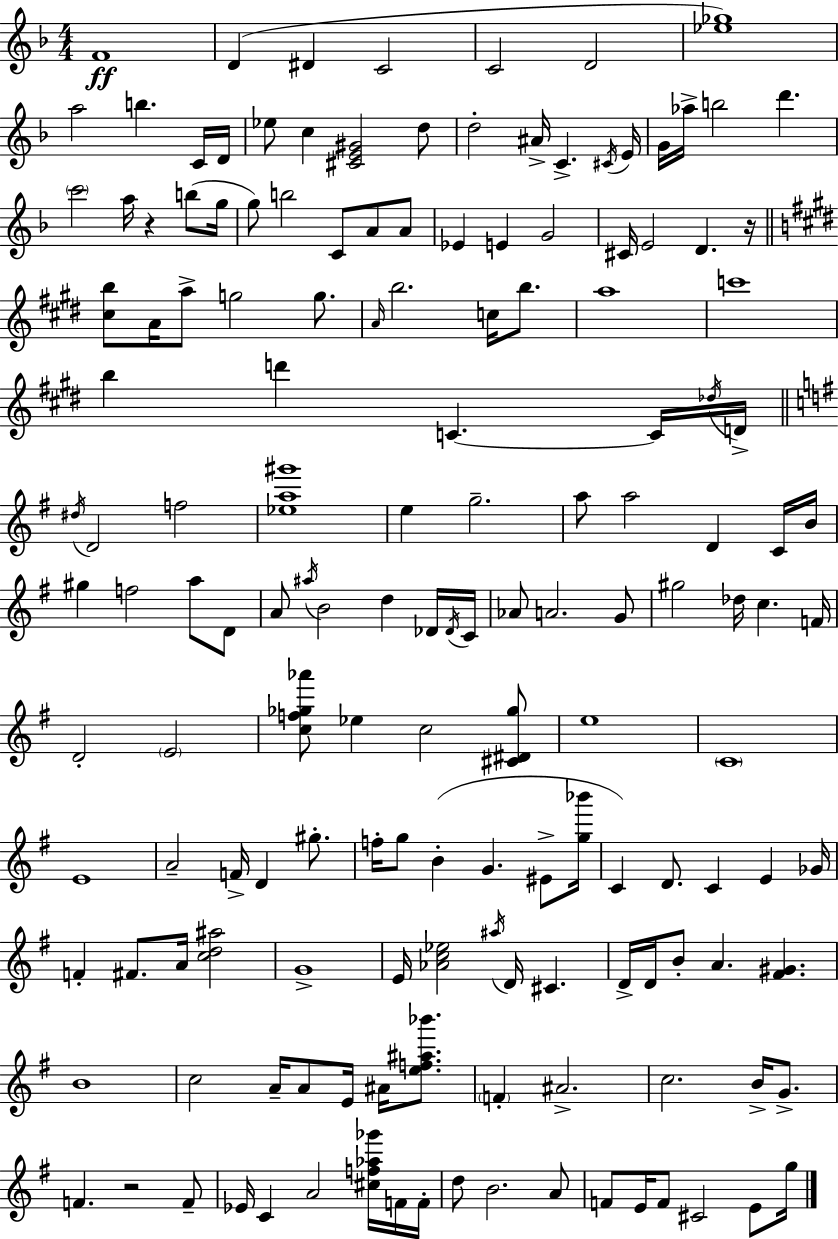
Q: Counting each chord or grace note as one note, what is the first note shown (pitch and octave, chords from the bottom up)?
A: F4